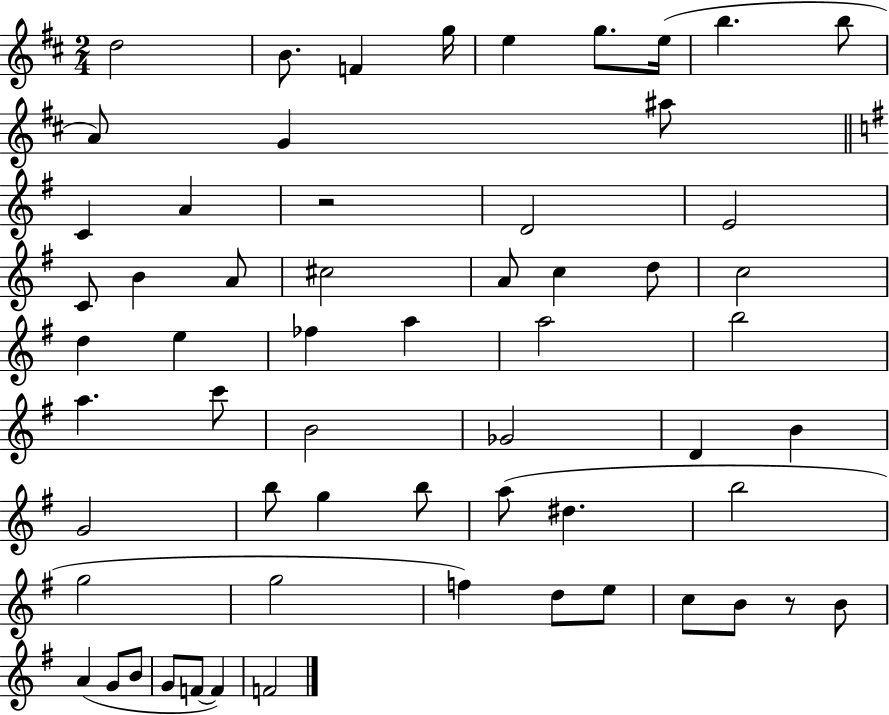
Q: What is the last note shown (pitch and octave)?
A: F4